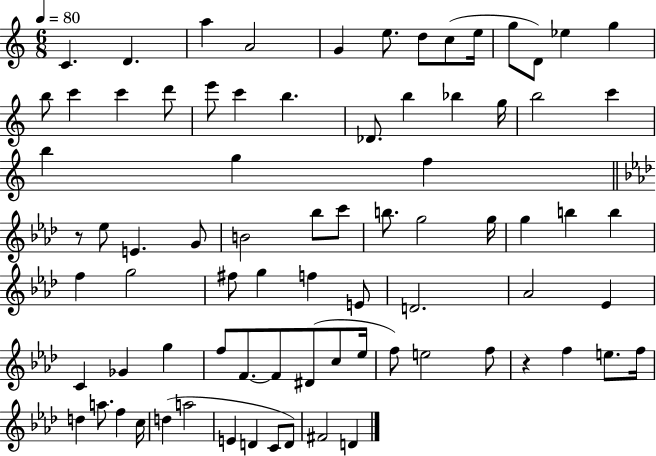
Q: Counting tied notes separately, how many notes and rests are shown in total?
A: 79